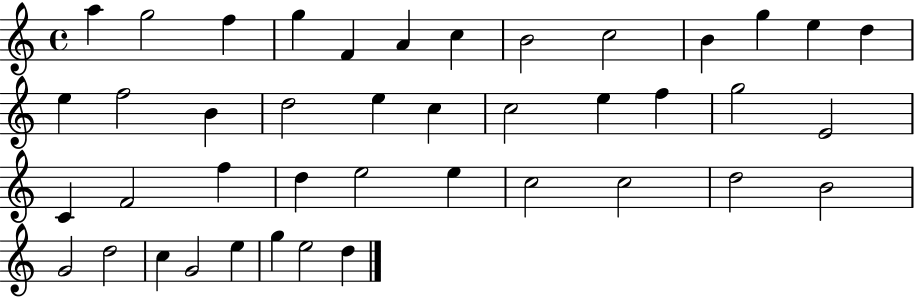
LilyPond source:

{
  \clef treble
  \time 4/4
  \defaultTimeSignature
  \key c \major
  a''4 g''2 f''4 | g''4 f'4 a'4 c''4 | b'2 c''2 | b'4 g''4 e''4 d''4 | \break e''4 f''2 b'4 | d''2 e''4 c''4 | c''2 e''4 f''4 | g''2 e'2 | \break c'4 f'2 f''4 | d''4 e''2 e''4 | c''2 c''2 | d''2 b'2 | \break g'2 d''2 | c''4 g'2 e''4 | g''4 e''2 d''4 | \bar "|."
}